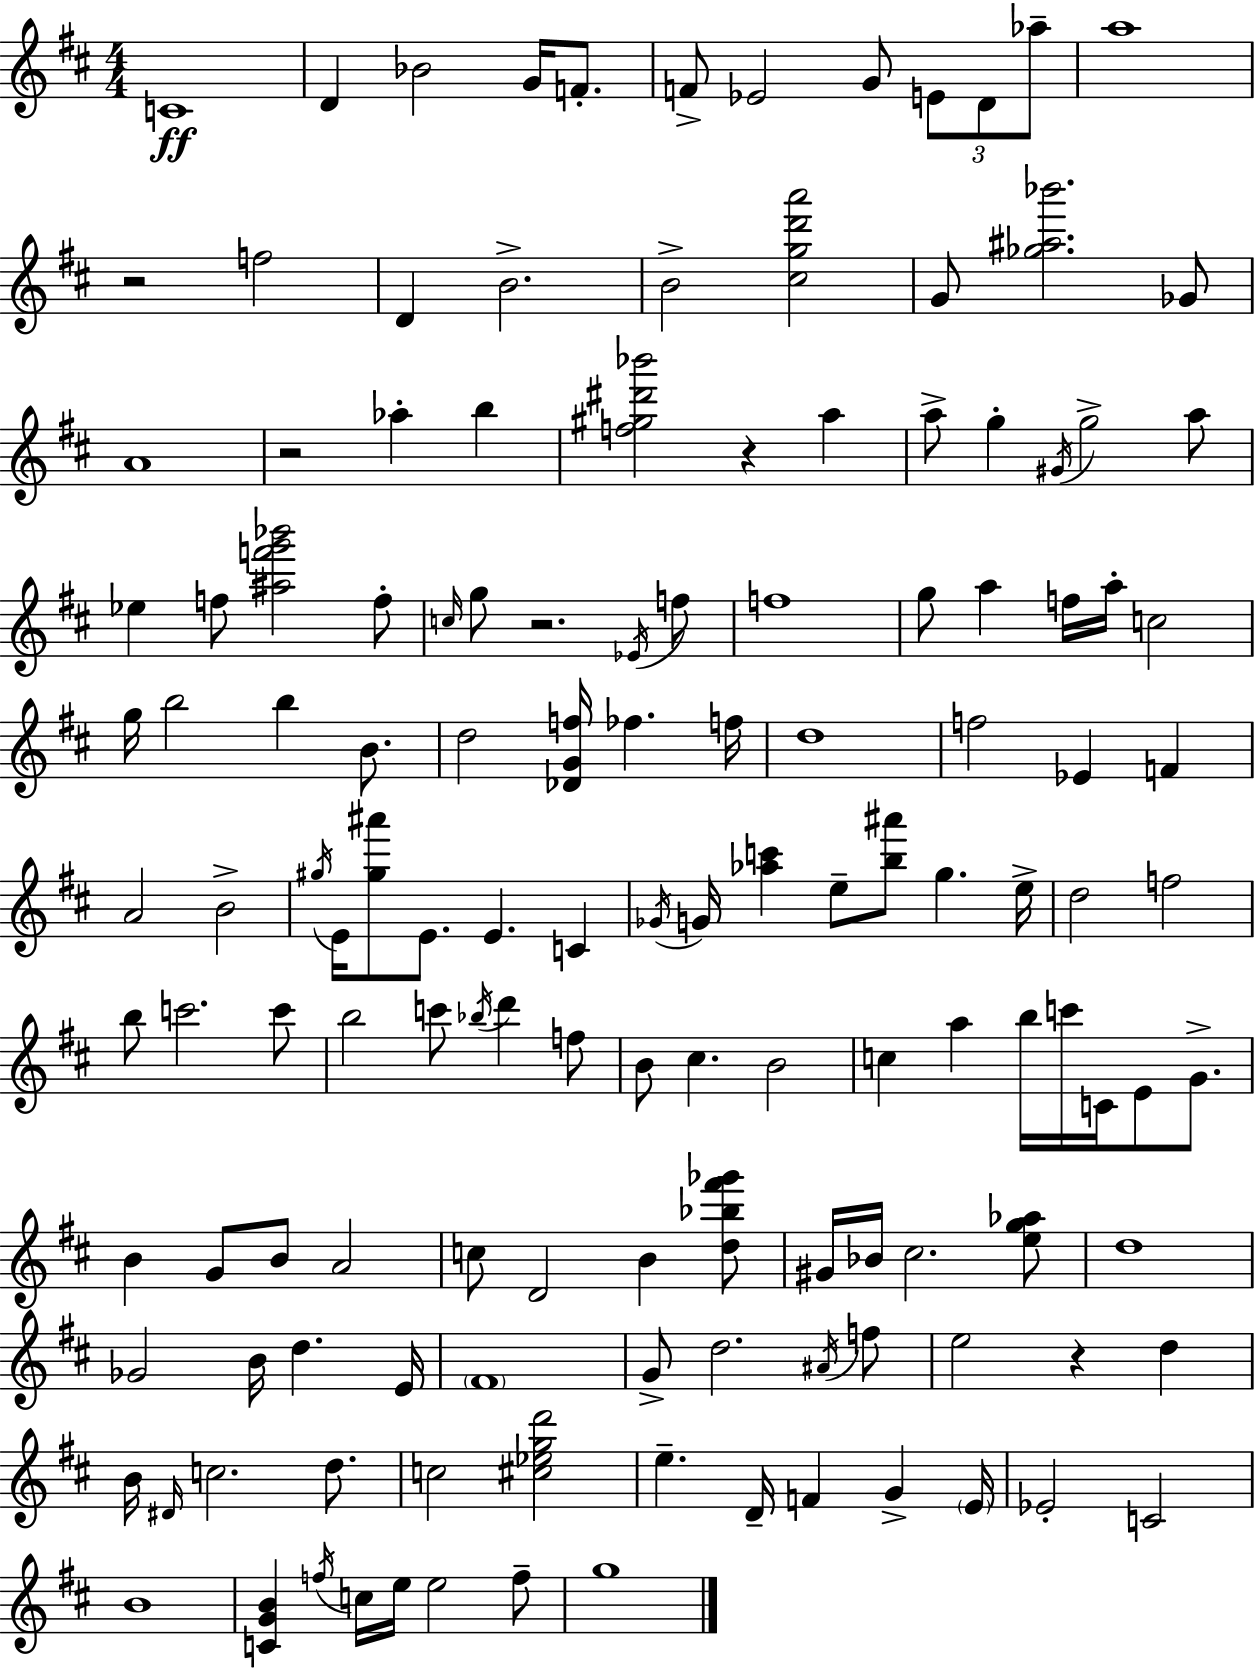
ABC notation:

X:1
T:
M:4/4
L:1/8
K:D
!ff!=C8 | D2 _B4 G/2 .=F3/2 | !accent!=F _E4 G (3=E D !tenuto!_a | a8 |
z4 =f4 | D2 !accent!B6 | !accent!B4 [cgd'a']4 | G [_g^a_b']6 _G |
A8 | z4 ._a2 b2 | [=f^g^d'_b']4 z2 a2 | !accent!a .g2 {/^G/2} !accent!=g4 a |
_e2 =f [^a=f'g'_b']4 .=f | {=c/2} g z6 {/_E/2} =f | =f8 | g a2 =f/2 .a/2 =c4 |
g/2 b4 b2 B3/2 | d4 [_DG=f]/2 _f3 =f/2 | d8 | =f4 _E2 =F2 |
A4 !accent!B4 | {/^g/2} E/2 [^g^a'] E3/2 E3 =C2 | {/_G/2} =G/2 [_a=c']2 !tenuto!e [b^a'] =g3 !accent!e/2 | d4 =f4 |
b =c'6 =c' | b4 =c' {/_b/2} d'2 =f | B c3 B4 | =c2 a2 b/2 =c'/2 =C/2 E !accent!G3/2 |
B2 G B A4 | =c D4 B2 [d_bf'_g'] | ^G/2 _B/2 c6 [e=g_a] | d8 |
_G4 B/2 d3 E/2 | F8 | !accent!G d6 {/^A/2} =f | e4 z2 d2 |
B/2 {^D/2} =c6 =d3/2 | =c4 [^c_egd']4 | !tenuto!e3 !tenuto!D/2 =F2 !accent!G2 E/2 | ._E4 =C4 |
B8 | [=CGB]2 {/=f/2} =c/2 e/2 e4 !tenuto!=f | g8 |]